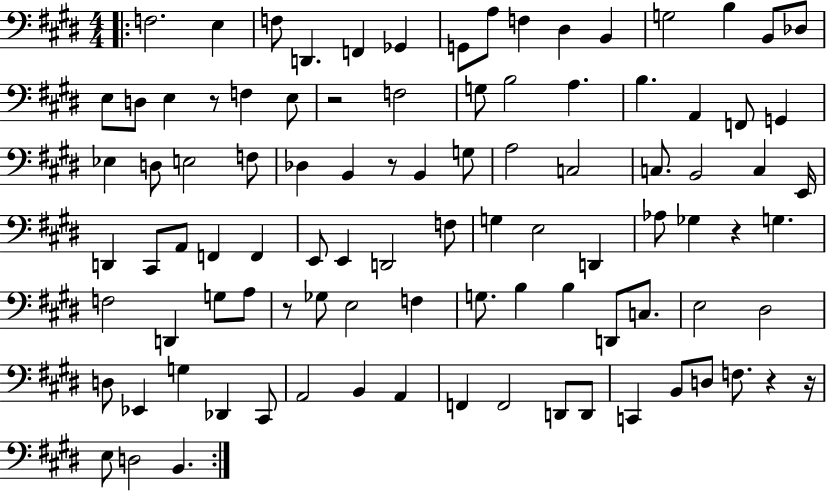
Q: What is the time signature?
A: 4/4